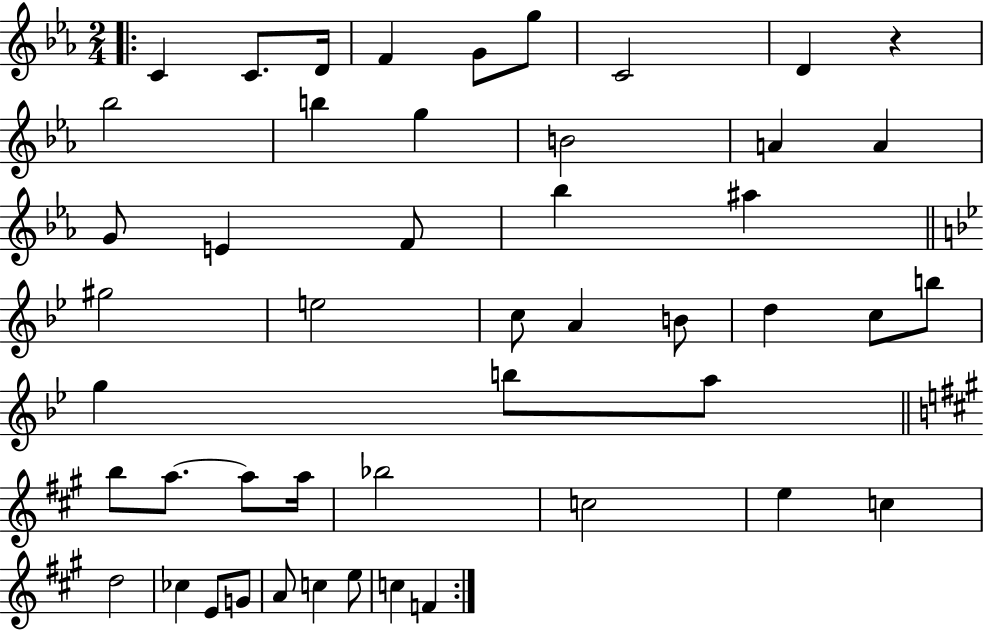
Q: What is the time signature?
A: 2/4